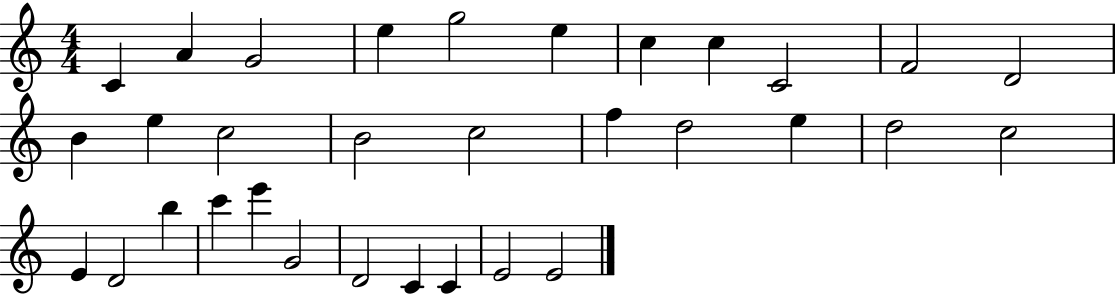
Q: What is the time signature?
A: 4/4